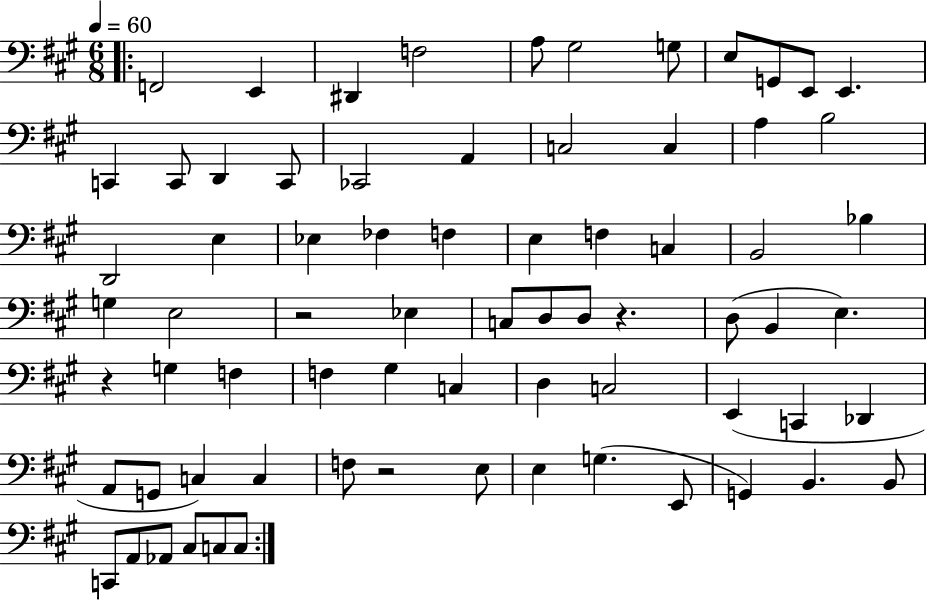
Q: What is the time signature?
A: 6/8